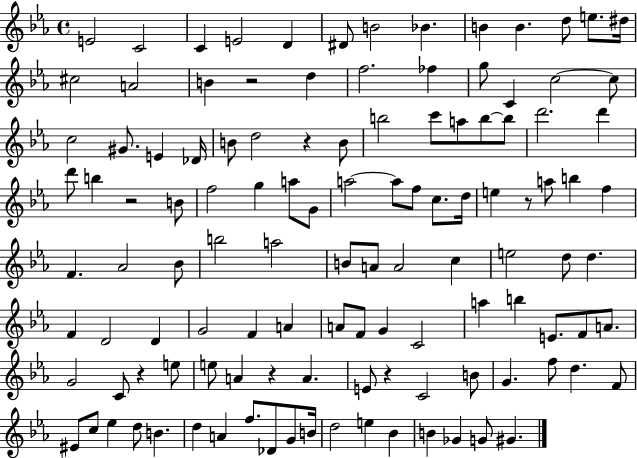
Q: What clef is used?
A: treble